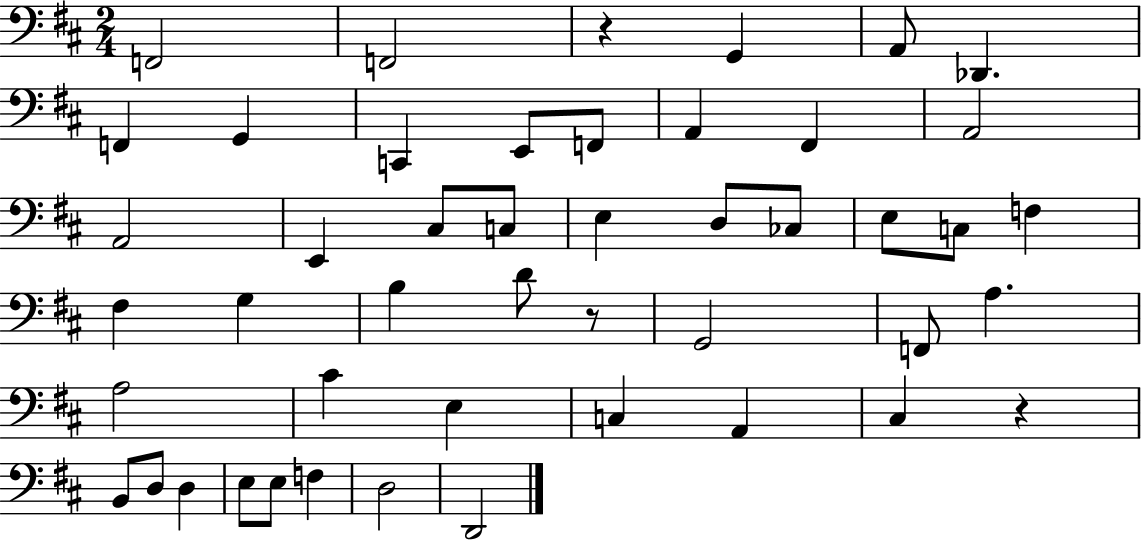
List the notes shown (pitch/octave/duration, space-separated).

F2/h F2/h R/q G2/q A2/e Db2/q. F2/q G2/q C2/q E2/e F2/e A2/q F#2/q A2/h A2/h E2/q C#3/e C3/e E3/q D3/e Cb3/e E3/e C3/e F3/q F#3/q G3/q B3/q D4/e R/e G2/h F2/e A3/q. A3/h C#4/q E3/q C3/q A2/q C#3/q R/q B2/e D3/e D3/q E3/e E3/e F3/q D3/h D2/h